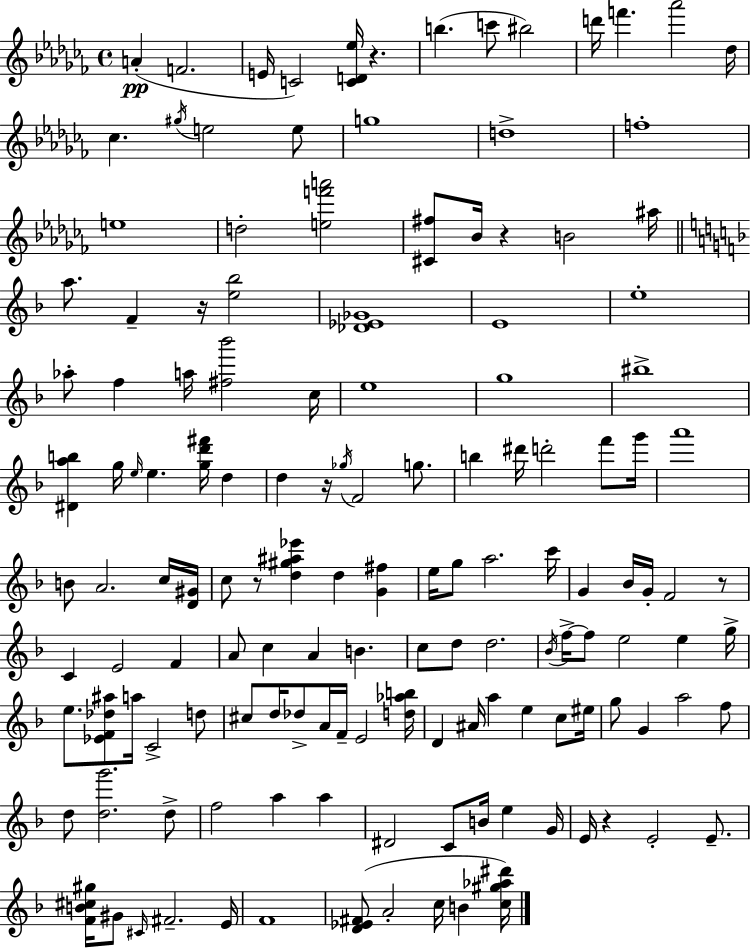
X:1
T:
M:C
L:1/8
K:Abm
(!pp!.=A2 =F6 | =E/2 =C4) [=C=D_e]/2 z3 | (=b3 =c' ^b4) | =d'/2 =f'3 a'4 _d/2 |
c3 {/^g/2} =e4 =e | =g8 | !accent!=d8 | .=f8 |
=e8 | .=d4 [=e=f'=a']4 | [^C^f] B/2 z2 =B4 ^a/2 ||
K:Dm
a3/2 !tenuto!F2 z/2 [eb]4 | [_D_E_G]8 | E8 | .e8 |
._a f2 =a/2 [^fb']4 c/2 | e8 | g8 | !accent!^b8 |
[^Da=b]2 g/2 {e/2} e3 [g=d'^f']/2 =d2 | d2 z/2 {/_g/2} F4 =g3/2 | =b2 ^d'/2 .=d'4 f' g'/2 | a'8 |
=B A6 c/2 [D^G]/2 | c z [d^g^a_e']2 d2 [=G^f]2 | e/2 g a6 c'/2 | G2 B/2 .G/2 F4 z |
C2 E4 F2 | A c2 A2 =B3 | c d d6 | {/B/2} !accent!f/2- f e4 e2 !accent!g/2 |
e3/2 [_EF_d^a] =a/2 !accent!C4 =d | ^c d/2 !accent!_d A/2 !tenuto!F/2 E4 [=d_a=b]/2 | D2 ^A/2 =a2 e2 c ^e/2 | g G2 a4 f |
d [dg']6 !accent!d | f4 a2 a2 | ^D4 C =B/2 e2 G/2 | E/2 z2 .E4 !tenuto!E3/2 |
[F=B^c^g]/2 ^G {^C/2} !tenuto!^F6 E/2 | F8 | ([D_E^F] .A4 c/2 =B2 [c^g_a^d']/2) |]